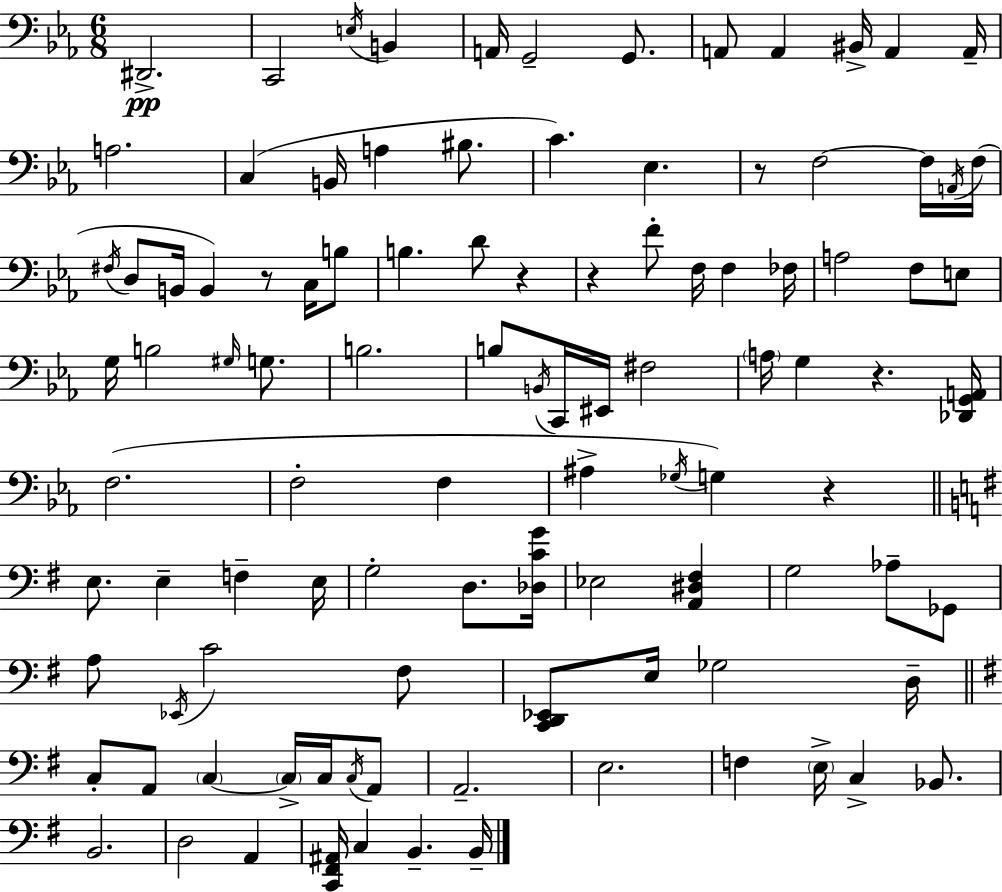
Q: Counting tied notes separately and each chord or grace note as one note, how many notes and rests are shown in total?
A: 103